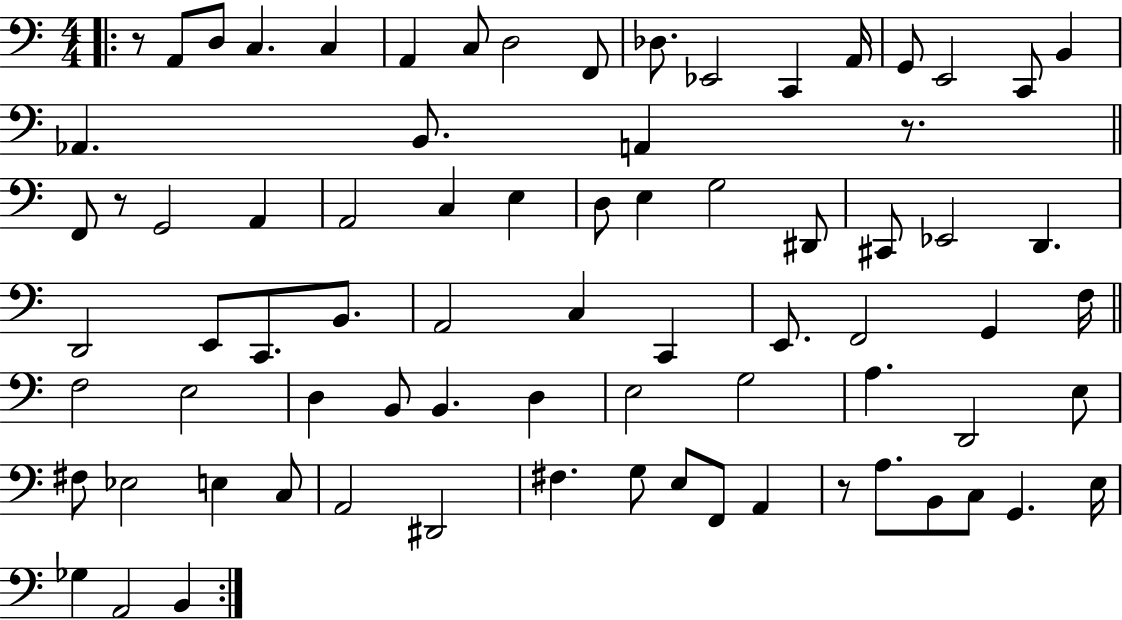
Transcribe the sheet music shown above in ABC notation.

X:1
T:
M:4/4
L:1/8
K:C clef=bass
|: z A,, D, C,3 C,2 | A,,2 C, D,4 F,, | _D,3/2 _E,,4 C,,2 A,,/2 | G,, E,,4 C,, B,,2 |
_A,,3 B,,3/2 =A,,2 z3/2 ||
K:C clef=bass
F,, z G,,4 A,,2 | A,,4 C,2 E,2 | D, E,2 G,4 ^D,, | ^C,, _E,,4 D,,3 |
D,,4 E,, C,,3/2 B,,3/2 | A,,4 C,2 C,,2 | E,,3/2 F,,4 G,,2 F,/2 ||
K:C clef=bass
F,4 E,4 | D,2 B,, B,,3 D,2 | E,4 G,4 | A,3 D,,4 E, |
^F, _E,4 =E,2 C, | A,,4 ^D,,4 | ^F,3 G, E, =F,, A,,2 | z A,3/2 B,, C, G,,3 E,/2 |
_G,2 A,,4 B,,2 :|